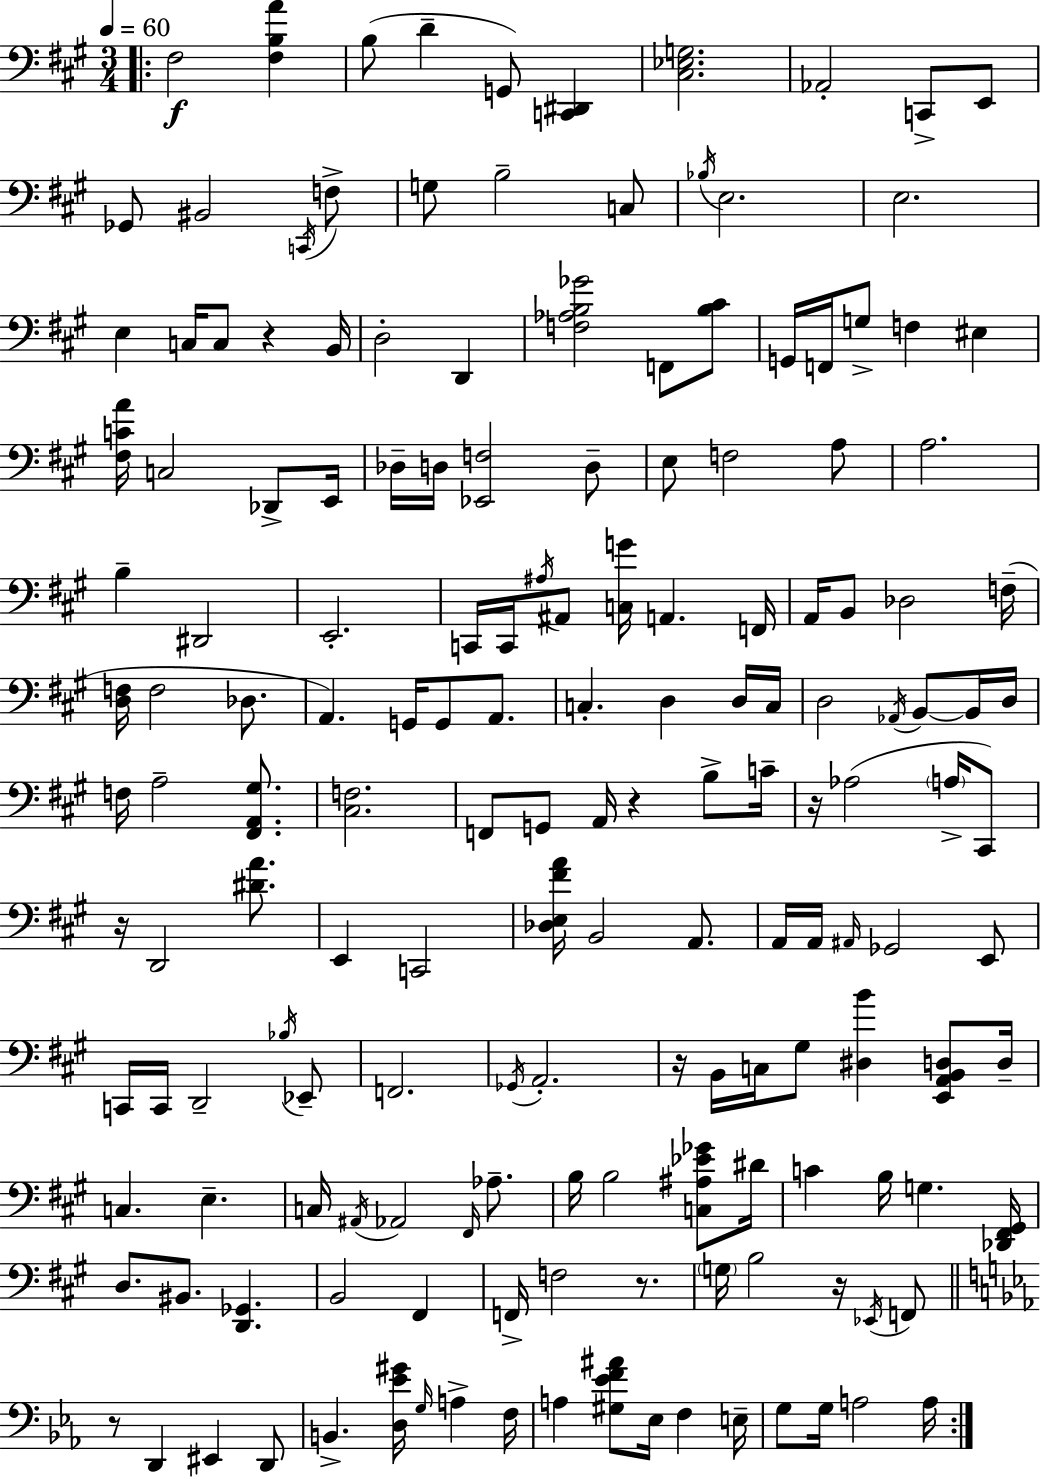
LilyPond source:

{
  \clef bass
  \numericTimeSignature
  \time 3/4
  \key a \major
  \tempo 4 = 60
  \repeat volta 2 { \bar ".|:" fis2\f <fis b a'>4 | b8( d'4-- g,8) <c, dis,>4 | <cis ees g>2. | aes,2-. c,8-> e,8 | \break ges,8 bis,2 \acciaccatura { c,16 } f8-> | g8 b2-- c8 | \acciaccatura { bes16 } e2. | e2. | \break e4 c16 c8 r4 b,16 | d2-. d,4 | <f aes b ges'>2 f,8 <b cis'>8 | g,16 f,16 g8-> f4 eis4 | \break <fis c' a'>16 c2 des,8-> e,16 | des16-- d16 <ees, f>2 d8-- | e8 f2 a8 | a2. | \break b4-- dis,2 | e,2.-. | c,16 c,16 \acciaccatura { ais16 } ais,8 <c g'>16 a,4. f,16 | a,16 b,8 des2 f16--( | \break <d f>16 f2 des8. | a,4.) g,16 g,8 a,8. | c4.-. d4 d16 c16 | d2 \acciaccatura { aes,16 } b,8~ b,16 d16 | \break f16 a2-- <fis, a, gis>8. | <cis f>2. | f,8 g,8 a,16 r4 b8-> c'16-- | r16 aes2( \parenthesize a16-> cis,8) | \break r16 d,2 <dis' a'>8. | e,4 c,2 | <des e fis' a'>16 b,2 a,8. | a,16 a,16 \grace { ais,16 } ges,2 e,8 | \break c,16 c,16 d,2-- \acciaccatura { bes16 } ees,8-- | f,2. | \acciaccatura { ges,16 } a,2.-. | r16 b,16 c16 gis8 <dis b'>4 <e, a, b, d>8 d16-- | \break c4. e4.-- | c16 \acciaccatura { ais,16 } aes,2 \grace { fis,16 } aes8.-- | b16 b2 <c ais ees' ges'>8 dis'16 | c'4 b16 g4. <des, fis, gis,>16 | \break d8. bis,8. <d, ges,>4. | b,2 fis,4 | f,16-> f2 r8. | \parenthesize g16 b2 r16 \acciaccatura { ees,16 } f,8 | \break \bar "||" \break \key ees \major r8 d,4 eis,4 d,8 | b,4.-> <d ees' gis'>16 \grace { g16 } a4-> f16 | a4 <gis ees' f' ais'>8 ees16 f4 e16-- | g8 g16 a2 a16 | \break }
}